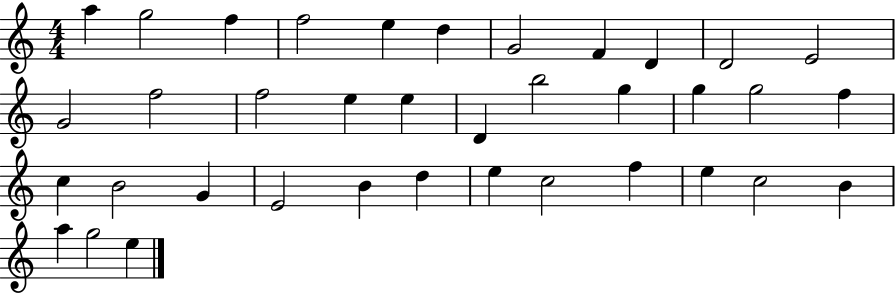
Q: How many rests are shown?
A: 0